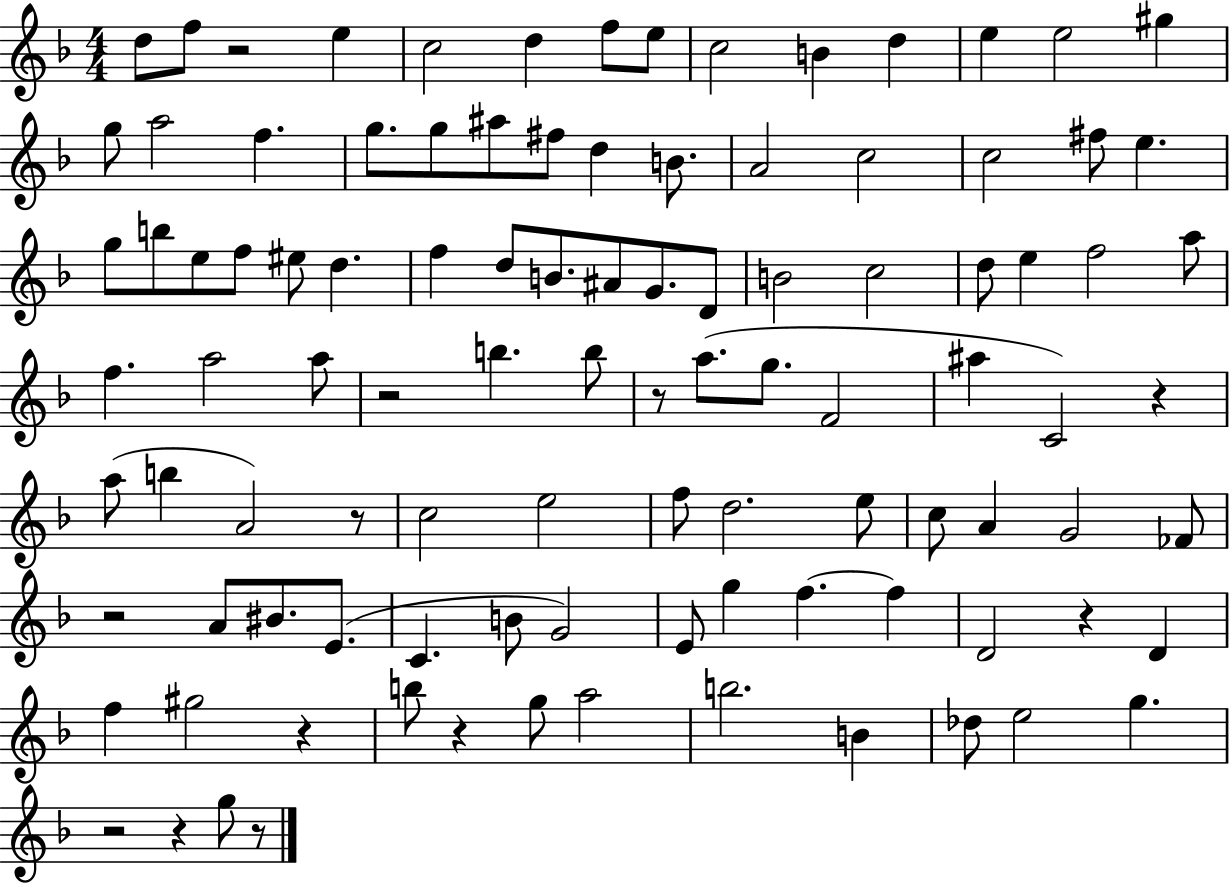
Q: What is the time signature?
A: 4/4